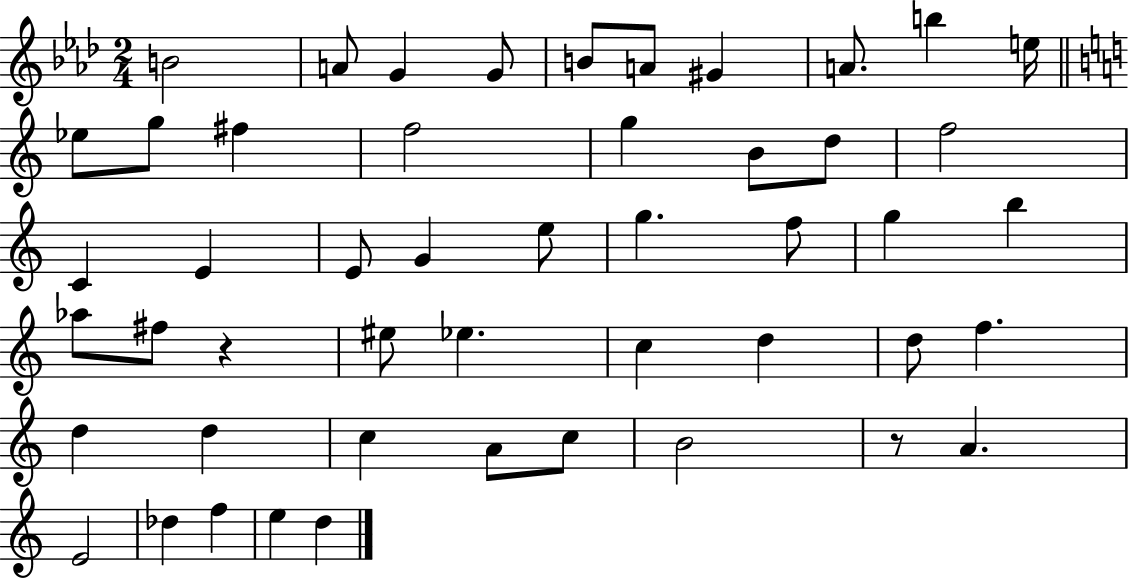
X:1
T:
M:2/4
L:1/8
K:Ab
=B4 | =A G2 G | =B =A ^G2 | =A3/2 =b2 =e/2 ||
K:C
_e g ^f2 | f4 | g2 B d | f4 |
C2 E2 | E G2 e | g3 f | g2 b2 |
_a ^f z2 | ^e _e3 | c2 d2 | d f3 |
d2 d2 | c2 A c | B4 | z A3 |
E4 | _d2 f2 | e2 d2 |]